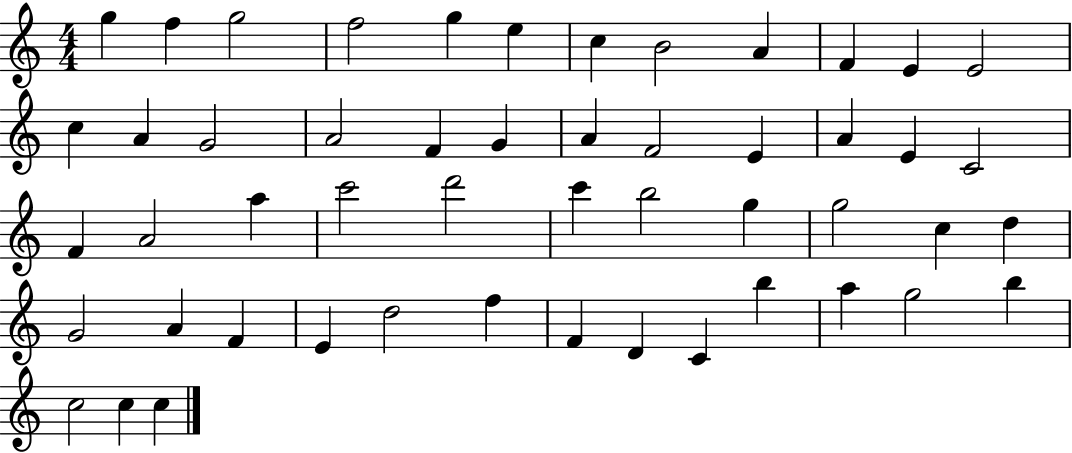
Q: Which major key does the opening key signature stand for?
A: C major